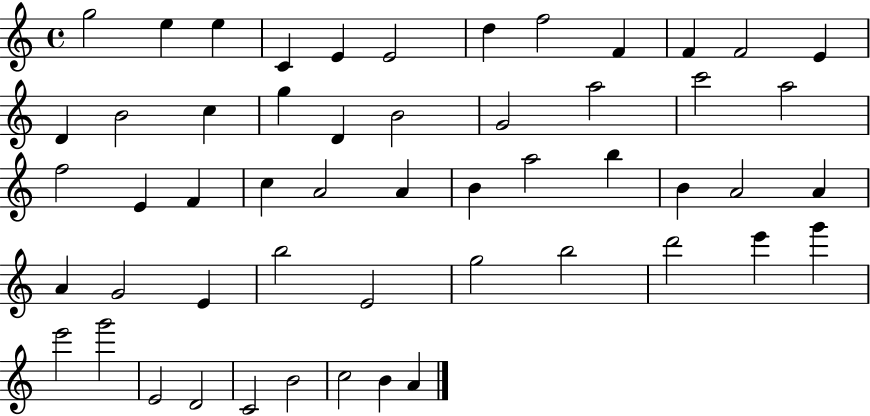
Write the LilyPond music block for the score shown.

{
  \clef treble
  \time 4/4
  \defaultTimeSignature
  \key c \major
  g''2 e''4 e''4 | c'4 e'4 e'2 | d''4 f''2 f'4 | f'4 f'2 e'4 | \break d'4 b'2 c''4 | g''4 d'4 b'2 | g'2 a''2 | c'''2 a''2 | \break f''2 e'4 f'4 | c''4 a'2 a'4 | b'4 a''2 b''4 | b'4 a'2 a'4 | \break a'4 g'2 e'4 | b''2 e'2 | g''2 b''2 | d'''2 e'''4 g'''4 | \break e'''2 g'''2 | e'2 d'2 | c'2 b'2 | c''2 b'4 a'4 | \break \bar "|."
}